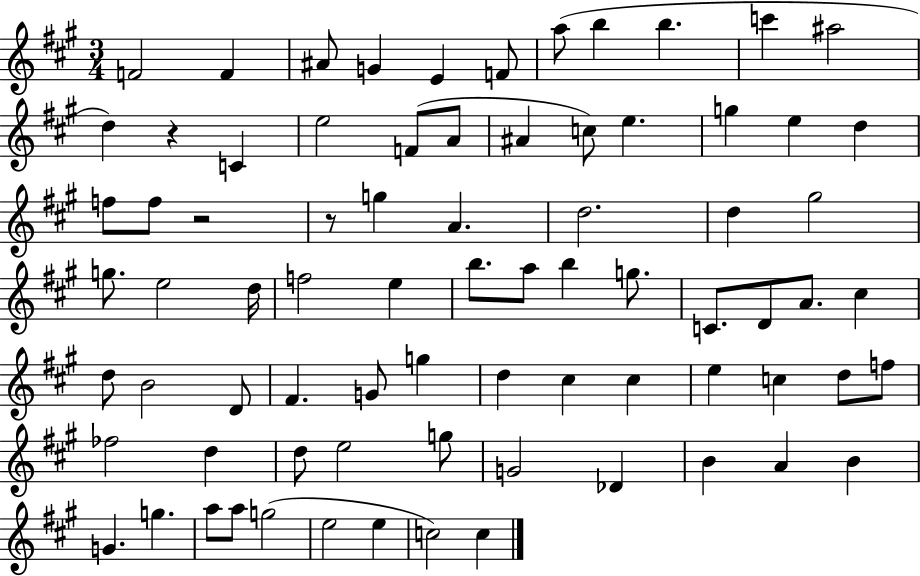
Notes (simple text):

F4/h F4/q A#4/e G4/q E4/q F4/e A5/e B5/q B5/q. C6/q A#5/h D5/q R/q C4/q E5/h F4/e A4/e A#4/q C5/e E5/q. G5/q E5/q D5/q F5/e F5/e R/h R/e G5/q A4/q. D5/h. D5/q G#5/h G5/e. E5/h D5/s F5/h E5/q B5/e. A5/e B5/q G5/e. C4/e. D4/e A4/e. C#5/q D5/e B4/h D4/e F#4/q. G4/e G5/q D5/q C#5/q C#5/q E5/q C5/q D5/e F5/e Fb5/h D5/q D5/e E5/h G5/e G4/h Db4/q B4/q A4/q B4/q G4/q. G5/q. A5/e A5/e G5/h E5/h E5/q C5/h C5/q